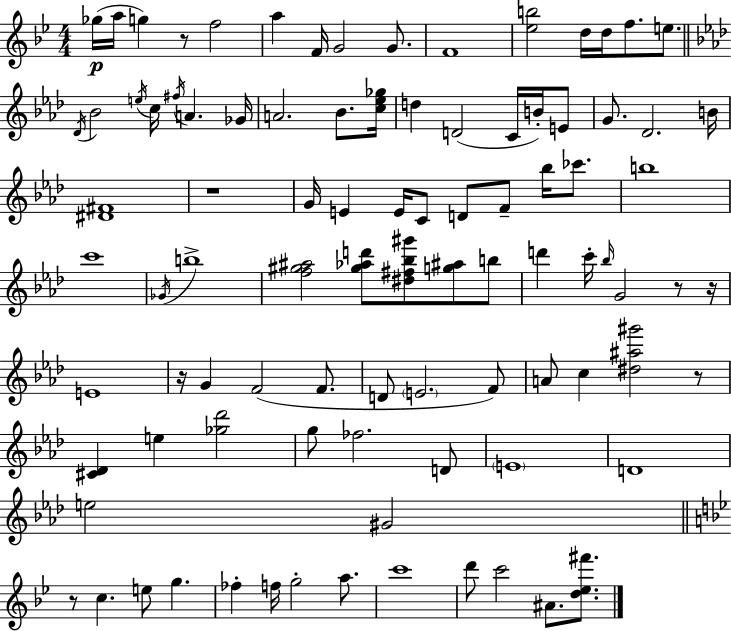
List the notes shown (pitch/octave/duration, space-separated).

Gb5/s A5/s G5/q R/e F5/h A5/q F4/s G4/h G4/e. F4/w [Eb5,B5]/h D5/s D5/s F5/e. E5/e. {Db4/s} Bb4/h {E5/s} C5/s {F#5/s} A4/q. Gb4/s A4/h. Bb4/e. [C5,Eb5,Gb5]/s D5/q D4/h C4/s B4/s E4/e G4/e. Db4/h. B4/s [D#4,F#4]/w R/w G4/s E4/q E4/s C4/e D4/e F4/e Bb5/s Cb6/e. B5/w C6/w {Gb4/s} B5/w [F5,G#5,A#5]/h [G#5,Ab5,D6]/e [D#5,F#5,Bb5,G#6]/e [G5,A#5]/e B5/e D6/q C6/s {Bb5/s} G4/h R/e R/s E4/w R/s G4/q F4/h F4/e. D4/e E4/h. F4/e A4/e C5/q [D#5,A#5,G#6]/h R/e [C#4,Db4]/q E5/q [Gb5,Db6]/h G5/e Fb5/h. D4/e E4/w D4/w E5/h G#4/h R/e C5/q. E5/e G5/q. Fb5/q F5/s G5/h A5/e. C6/w D6/e C6/h A#4/e. [D5,Eb5,F#6]/e.